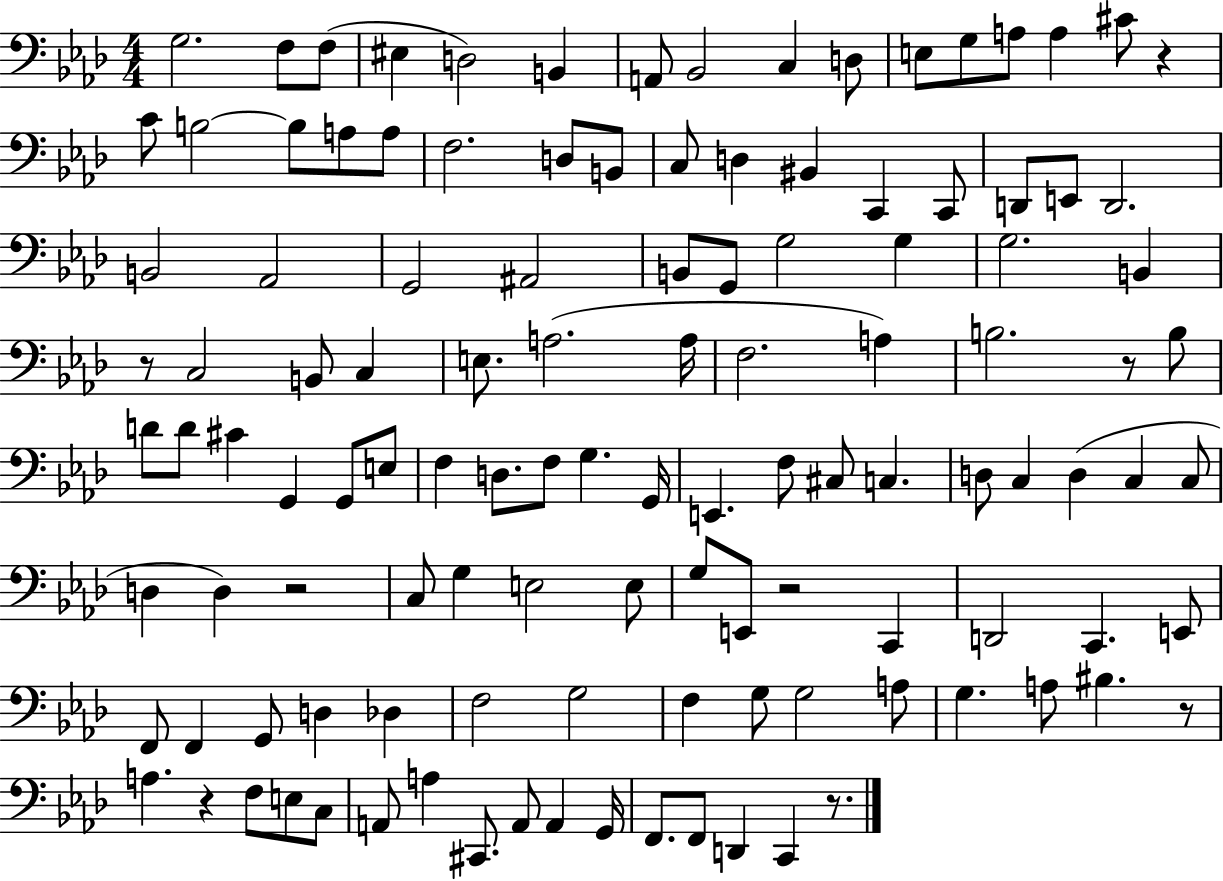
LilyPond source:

{
  \clef bass
  \numericTimeSignature
  \time 4/4
  \key aes \major
  g2. f8 f8( | eis4 d2) b,4 | a,8 bes,2 c4 d8 | e8 g8 a8 a4 cis'8 r4 | \break c'8 b2~ b8 a8 a8 | f2. d8 b,8 | c8 d4 bis,4 c,4 c,8 | d,8 e,8 d,2. | \break b,2 aes,2 | g,2 ais,2 | b,8 g,8 g2 g4 | g2. b,4 | \break r8 c2 b,8 c4 | e8. a2.( a16 | f2. a4) | b2. r8 b8 | \break d'8 d'8 cis'4 g,4 g,8 e8 | f4 d8. f8 g4. g,16 | e,4. f8 cis8 c4. | d8 c4 d4( c4 c8 | \break d4 d4) r2 | c8 g4 e2 e8 | g8 e,8 r2 c,4 | d,2 c,4. e,8 | \break f,8 f,4 g,8 d4 des4 | f2 g2 | f4 g8 g2 a8 | g4. a8 bis4. r8 | \break a4. r4 f8 e8 c8 | a,8 a4 cis,8. a,8 a,4 g,16 | f,8. f,8 d,4 c,4 r8. | \bar "|."
}